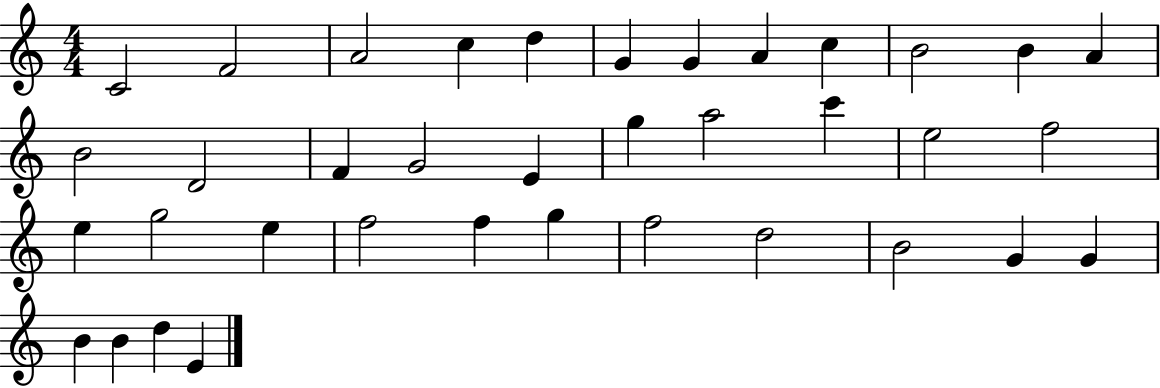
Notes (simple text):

C4/h F4/h A4/h C5/q D5/q G4/q G4/q A4/q C5/q B4/h B4/q A4/q B4/h D4/h F4/q G4/h E4/q G5/q A5/h C6/q E5/h F5/h E5/q G5/h E5/q F5/h F5/q G5/q F5/h D5/h B4/h G4/q G4/q B4/q B4/q D5/q E4/q